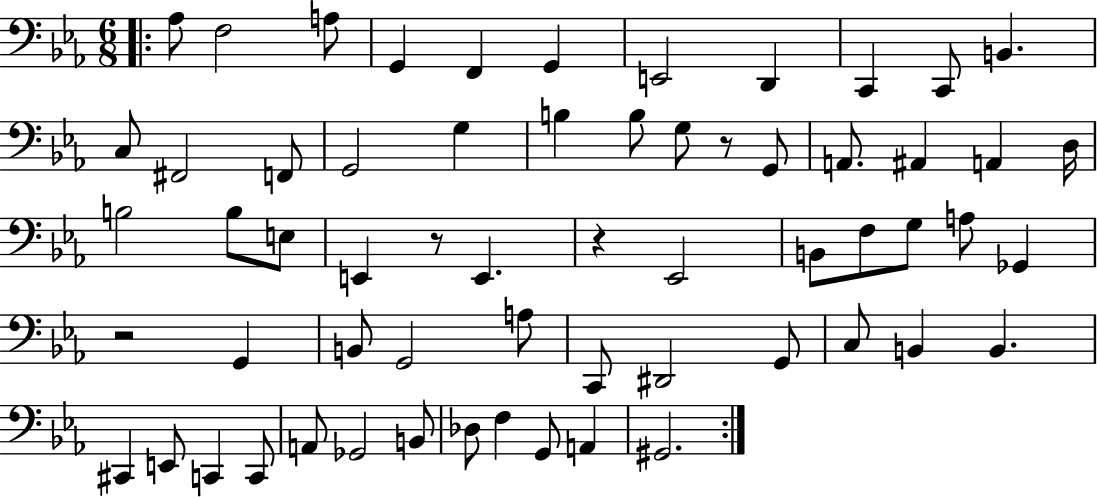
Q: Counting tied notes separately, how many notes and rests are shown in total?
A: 61